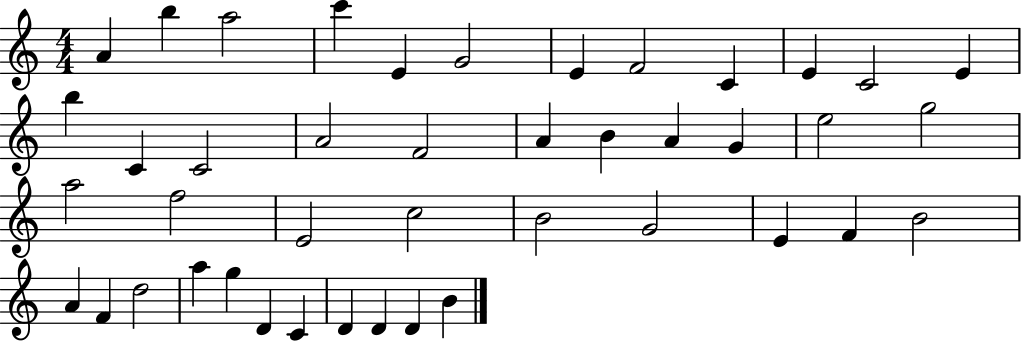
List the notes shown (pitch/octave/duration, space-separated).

A4/q B5/q A5/h C6/q E4/q G4/h E4/q F4/h C4/q E4/q C4/h E4/q B5/q C4/q C4/h A4/h F4/h A4/q B4/q A4/q G4/q E5/h G5/h A5/h F5/h E4/h C5/h B4/h G4/h E4/q F4/q B4/h A4/q F4/q D5/h A5/q G5/q D4/q C4/q D4/q D4/q D4/q B4/q